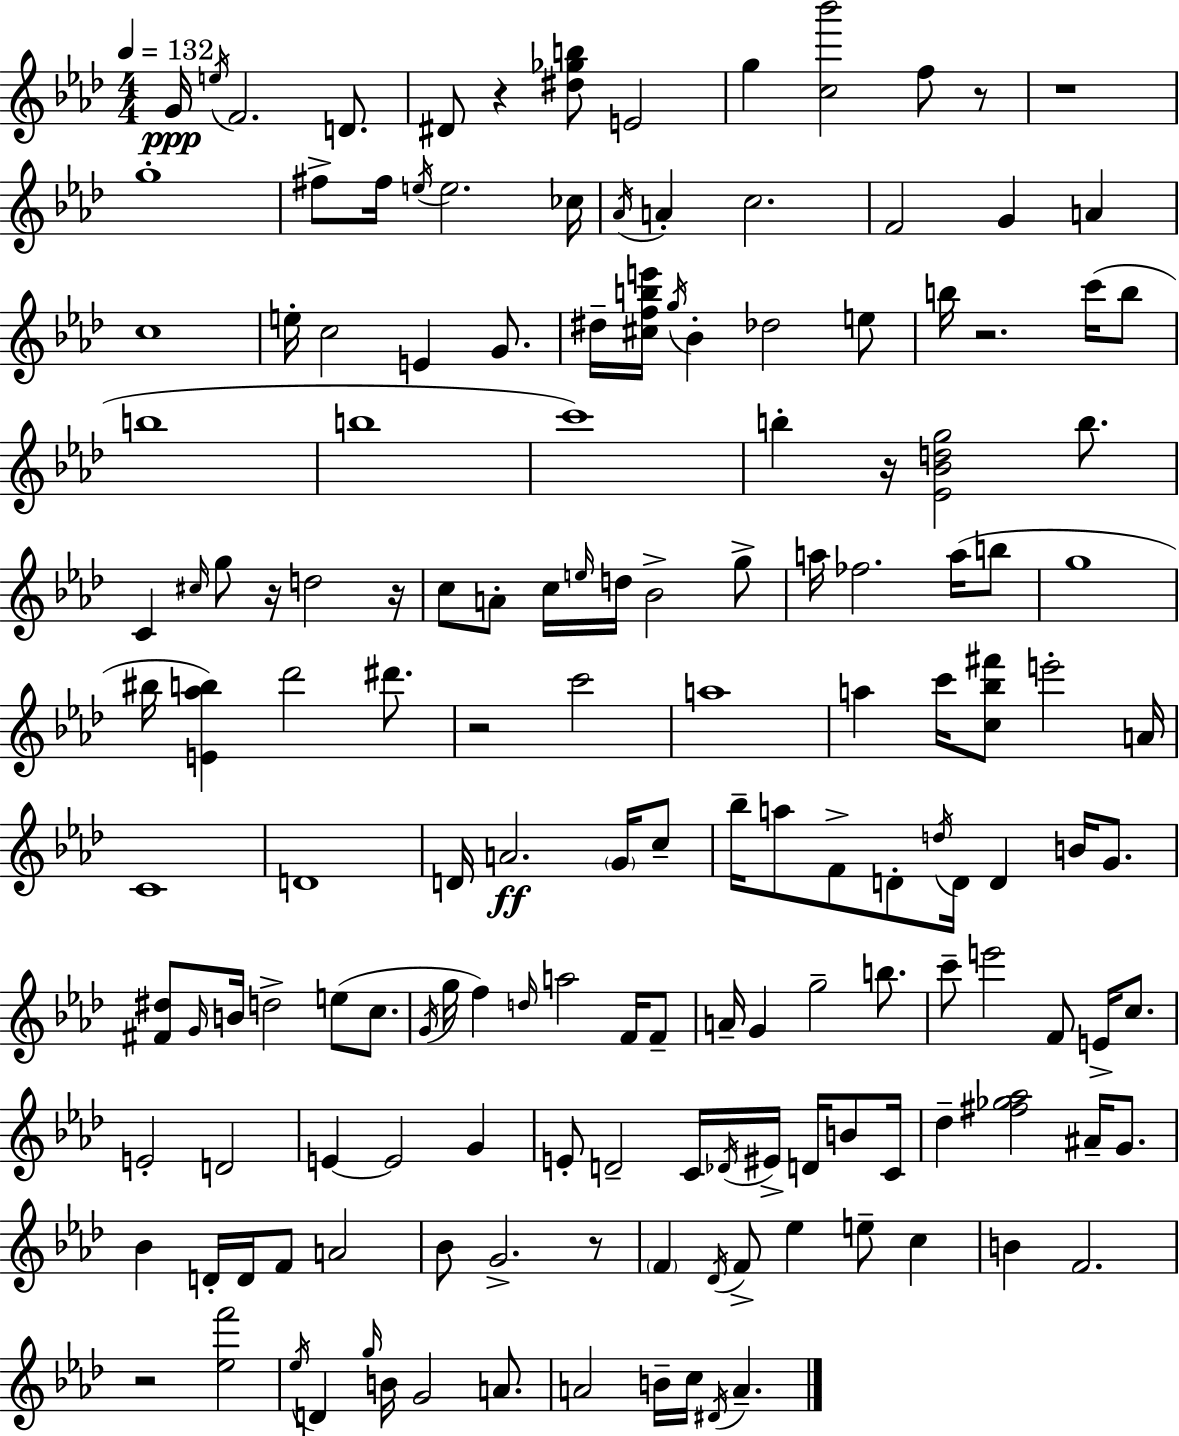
X:1
T:
M:4/4
L:1/8
Q:1/4=132
K:Fm
!ppp!G/2 {/=e/2} F6 =D3/2 | ^D z2 [^d_g=b] =E4 | g2 [cb']4 f z | z8 |
.g8 | !accent!^f ^f/2 {/=e/2} =e6 _c/2 | {/A/2} .=A2 c6 | F4 G2 =A2 |
c8 | .=e/2 c4 =E2 G3/2 | !tenuto!^d/2 [^cf=b=e']/2 {/g/2} ._B2 _d4 =e | =b/2 z6 (c'/2 =b |
=b8 | =b8 | c'8) | .=b2 z/2 [E_B=dg]4 =b3/2 |
C2 {^c/2} g z/2 =d4 z/2 | c .=A c/2 {=e/2} =d/2 !accent!B4 !accent!g | =a/2 _f6 (=a/2 =b | g8 |
^b/2 [=Ea=b]2) d'4 ^d'3/2 | z4 c'4 | =a8 | =a2 c'/2 [cb^f'] .=e'4 =A/2 |
C8 | =D8 | =D/2 !ff!=A6 G/2 !tenuto!c | !tenuto!b/2 =a !accent!F .=D {/=d/2} =D/2 =D2 =B/2 G3/2 |
[^F^d] {G/2} =B/2 !accent!=d4 (=e c3/2 | {/G/2} g/2 f2) {=d/2} =a4 F/2 !tenuto!F | !tenuto!=A/2 G2 !tenuto!g4 =b3/2 | !tenuto!c' =e'4 F !accent!=E/2 c3/2 |
.=E4 =D4 | =E2- =E4 G2 | .=E !tenuto!=D4 C/2 {/_D/2} !accent!^E/2 =D/2 =B C/2 | !tenuto!d2 [^f_ga]4 !tenuto!^A/2 =G3/2 |
B2 .=D/2 =D/2 F =A4 | B !accent!G6 z | F2 {/D/2} !accent!F e2 !tenuto!=e c2 | =B2 F6 |
z4 [ef']4 | {/e/2} =D2 {g/2} =B/2 G4 =A3/2 | =A4 !tenuto!=B/2 c/2 {/^D/2} !tenuto!=A3 |]